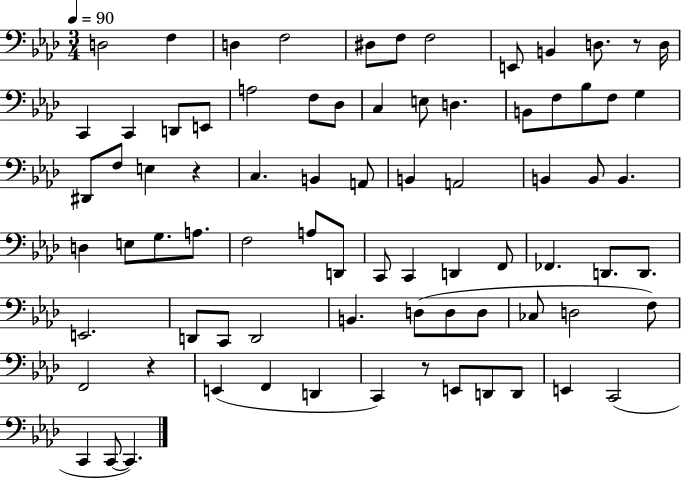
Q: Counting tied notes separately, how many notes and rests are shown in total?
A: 79